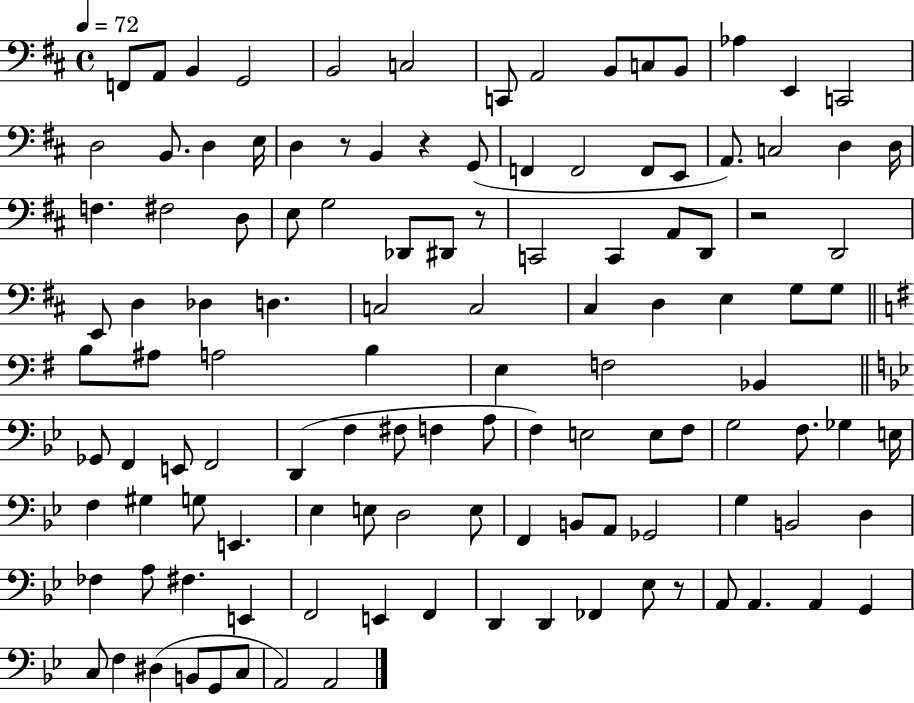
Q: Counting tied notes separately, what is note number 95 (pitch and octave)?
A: E2